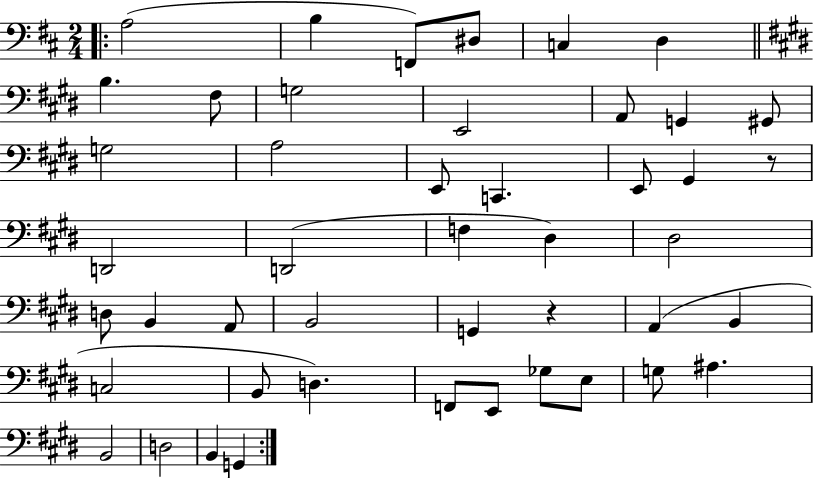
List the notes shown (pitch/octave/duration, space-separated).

A3/h B3/q F2/e D#3/e C3/q D3/q B3/q. F#3/e G3/h E2/h A2/e G2/q G#2/e G3/h A3/h E2/e C2/q. E2/e G#2/q R/e D2/h D2/h F3/q D#3/q D#3/h D3/e B2/q A2/e B2/h G2/q R/q A2/q B2/q C3/h B2/e D3/q. F2/e E2/e Gb3/e E3/e G3/e A#3/q. B2/h D3/h B2/q G2/q